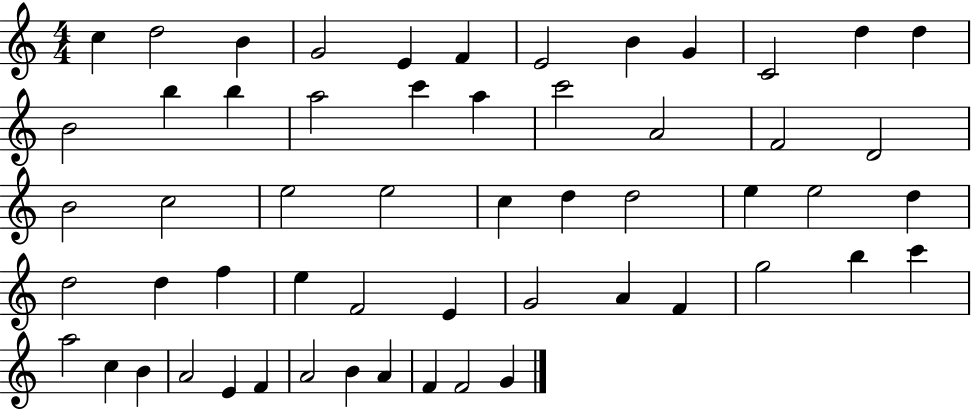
C5/q D5/h B4/q G4/h E4/q F4/q E4/h B4/q G4/q C4/h D5/q D5/q B4/h B5/q B5/q A5/h C6/q A5/q C6/h A4/h F4/h D4/h B4/h C5/h E5/h E5/h C5/q D5/q D5/h E5/q E5/h D5/q D5/h D5/q F5/q E5/q F4/h E4/q G4/h A4/q F4/q G5/h B5/q C6/q A5/h C5/q B4/q A4/h E4/q F4/q A4/h B4/q A4/q F4/q F4/h G4/q